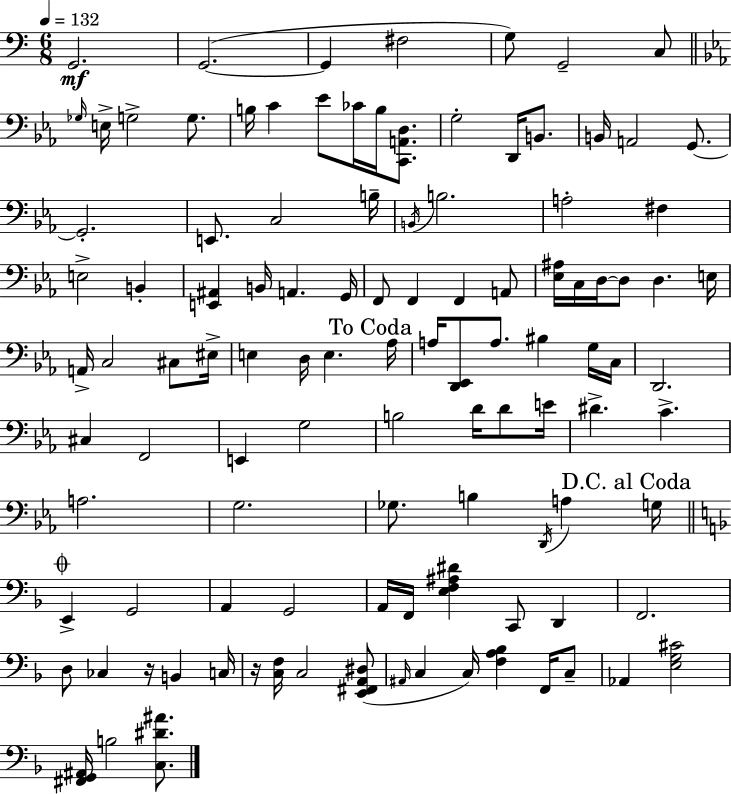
{
  \clef bass
  \numericTimeSignature
  \time 6/8
  \key a \minor
  \tempo 4 = 132
  g,2.\mf | g,2.~( | g,4 fis2 | g8) g,2-- c8 | \break \bar "||" \break \key ees \major \grace { ges16 } e16-> g2-> g8. | b16 c'4 ees'8 ces'16 b16 <c, a, d>8. | g2-. d,16 b,8. | b,16 a,2 g,8.~ | \break g,2.-. | e,8. c2 b16-- | \acciaccatura { b,16 } b2. | a2-. fis4 | \break e2-> b,4-. | <e, ais,>4 b,16 a,4. g,16 | f,8 f,4 f,4 a,8 | <ees ais>16 c16 d16~ d8 d4. e16 | \break a,16-> c2 cis8 eis16-> | e4 d16 e4. aes16 | \once \override Score.RehearsalMark.break-visibility = #begin-of-line-invisible \once \override Score.RehearsalMark.self-alignment-X = #RIGHT \mark "To Coda" a16 <d, ees,>8 a8. bis4 g16 c16 | d,2. | \break cis4 f,2 | e,4 g2 | b2 d'16 d'8 e'16 | dis'4.-> c'4.-> | \break a2. | g2. | ges8. b4 \acciaccatura { d,16 } a4 g16 | \once \override Score.RehearsalMark.break-visibility = #begin-of-line-invisible \once \override Score.RehearsalMark.self-alignment-X = #RIGHT \mark "D.C. al Coda" \bar "||" \break \key d \minor <>^\markup { \musicglyph "scripts.coda" } e,4-> g,2 | a,4 g,2 | a,16 f,16 <e f ais dis'>4 c,8 d,4 | f,2. | \break d8 ces4 r16 b,4 c16 | r16 <c f>16 c2 <e, fis, a, dis>8( | \grace { ais,16 } c4 c16) <f a bes>4 f,16 c8-- | aes,4 <e g cis'>2 | \break <fis, g, ais,>16 b2 <c dis' ais'>8. | \bar "|."
}